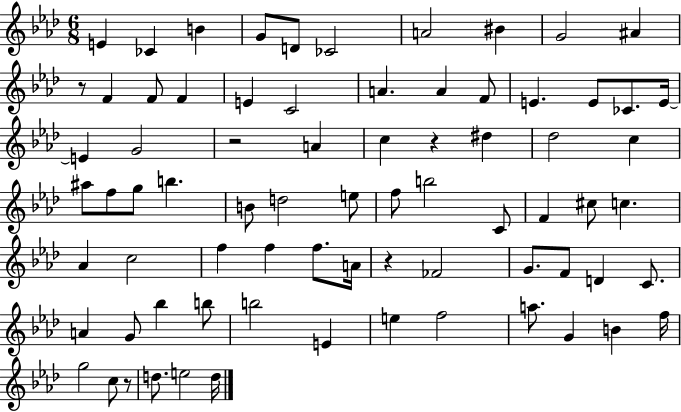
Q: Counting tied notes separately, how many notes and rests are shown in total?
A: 75